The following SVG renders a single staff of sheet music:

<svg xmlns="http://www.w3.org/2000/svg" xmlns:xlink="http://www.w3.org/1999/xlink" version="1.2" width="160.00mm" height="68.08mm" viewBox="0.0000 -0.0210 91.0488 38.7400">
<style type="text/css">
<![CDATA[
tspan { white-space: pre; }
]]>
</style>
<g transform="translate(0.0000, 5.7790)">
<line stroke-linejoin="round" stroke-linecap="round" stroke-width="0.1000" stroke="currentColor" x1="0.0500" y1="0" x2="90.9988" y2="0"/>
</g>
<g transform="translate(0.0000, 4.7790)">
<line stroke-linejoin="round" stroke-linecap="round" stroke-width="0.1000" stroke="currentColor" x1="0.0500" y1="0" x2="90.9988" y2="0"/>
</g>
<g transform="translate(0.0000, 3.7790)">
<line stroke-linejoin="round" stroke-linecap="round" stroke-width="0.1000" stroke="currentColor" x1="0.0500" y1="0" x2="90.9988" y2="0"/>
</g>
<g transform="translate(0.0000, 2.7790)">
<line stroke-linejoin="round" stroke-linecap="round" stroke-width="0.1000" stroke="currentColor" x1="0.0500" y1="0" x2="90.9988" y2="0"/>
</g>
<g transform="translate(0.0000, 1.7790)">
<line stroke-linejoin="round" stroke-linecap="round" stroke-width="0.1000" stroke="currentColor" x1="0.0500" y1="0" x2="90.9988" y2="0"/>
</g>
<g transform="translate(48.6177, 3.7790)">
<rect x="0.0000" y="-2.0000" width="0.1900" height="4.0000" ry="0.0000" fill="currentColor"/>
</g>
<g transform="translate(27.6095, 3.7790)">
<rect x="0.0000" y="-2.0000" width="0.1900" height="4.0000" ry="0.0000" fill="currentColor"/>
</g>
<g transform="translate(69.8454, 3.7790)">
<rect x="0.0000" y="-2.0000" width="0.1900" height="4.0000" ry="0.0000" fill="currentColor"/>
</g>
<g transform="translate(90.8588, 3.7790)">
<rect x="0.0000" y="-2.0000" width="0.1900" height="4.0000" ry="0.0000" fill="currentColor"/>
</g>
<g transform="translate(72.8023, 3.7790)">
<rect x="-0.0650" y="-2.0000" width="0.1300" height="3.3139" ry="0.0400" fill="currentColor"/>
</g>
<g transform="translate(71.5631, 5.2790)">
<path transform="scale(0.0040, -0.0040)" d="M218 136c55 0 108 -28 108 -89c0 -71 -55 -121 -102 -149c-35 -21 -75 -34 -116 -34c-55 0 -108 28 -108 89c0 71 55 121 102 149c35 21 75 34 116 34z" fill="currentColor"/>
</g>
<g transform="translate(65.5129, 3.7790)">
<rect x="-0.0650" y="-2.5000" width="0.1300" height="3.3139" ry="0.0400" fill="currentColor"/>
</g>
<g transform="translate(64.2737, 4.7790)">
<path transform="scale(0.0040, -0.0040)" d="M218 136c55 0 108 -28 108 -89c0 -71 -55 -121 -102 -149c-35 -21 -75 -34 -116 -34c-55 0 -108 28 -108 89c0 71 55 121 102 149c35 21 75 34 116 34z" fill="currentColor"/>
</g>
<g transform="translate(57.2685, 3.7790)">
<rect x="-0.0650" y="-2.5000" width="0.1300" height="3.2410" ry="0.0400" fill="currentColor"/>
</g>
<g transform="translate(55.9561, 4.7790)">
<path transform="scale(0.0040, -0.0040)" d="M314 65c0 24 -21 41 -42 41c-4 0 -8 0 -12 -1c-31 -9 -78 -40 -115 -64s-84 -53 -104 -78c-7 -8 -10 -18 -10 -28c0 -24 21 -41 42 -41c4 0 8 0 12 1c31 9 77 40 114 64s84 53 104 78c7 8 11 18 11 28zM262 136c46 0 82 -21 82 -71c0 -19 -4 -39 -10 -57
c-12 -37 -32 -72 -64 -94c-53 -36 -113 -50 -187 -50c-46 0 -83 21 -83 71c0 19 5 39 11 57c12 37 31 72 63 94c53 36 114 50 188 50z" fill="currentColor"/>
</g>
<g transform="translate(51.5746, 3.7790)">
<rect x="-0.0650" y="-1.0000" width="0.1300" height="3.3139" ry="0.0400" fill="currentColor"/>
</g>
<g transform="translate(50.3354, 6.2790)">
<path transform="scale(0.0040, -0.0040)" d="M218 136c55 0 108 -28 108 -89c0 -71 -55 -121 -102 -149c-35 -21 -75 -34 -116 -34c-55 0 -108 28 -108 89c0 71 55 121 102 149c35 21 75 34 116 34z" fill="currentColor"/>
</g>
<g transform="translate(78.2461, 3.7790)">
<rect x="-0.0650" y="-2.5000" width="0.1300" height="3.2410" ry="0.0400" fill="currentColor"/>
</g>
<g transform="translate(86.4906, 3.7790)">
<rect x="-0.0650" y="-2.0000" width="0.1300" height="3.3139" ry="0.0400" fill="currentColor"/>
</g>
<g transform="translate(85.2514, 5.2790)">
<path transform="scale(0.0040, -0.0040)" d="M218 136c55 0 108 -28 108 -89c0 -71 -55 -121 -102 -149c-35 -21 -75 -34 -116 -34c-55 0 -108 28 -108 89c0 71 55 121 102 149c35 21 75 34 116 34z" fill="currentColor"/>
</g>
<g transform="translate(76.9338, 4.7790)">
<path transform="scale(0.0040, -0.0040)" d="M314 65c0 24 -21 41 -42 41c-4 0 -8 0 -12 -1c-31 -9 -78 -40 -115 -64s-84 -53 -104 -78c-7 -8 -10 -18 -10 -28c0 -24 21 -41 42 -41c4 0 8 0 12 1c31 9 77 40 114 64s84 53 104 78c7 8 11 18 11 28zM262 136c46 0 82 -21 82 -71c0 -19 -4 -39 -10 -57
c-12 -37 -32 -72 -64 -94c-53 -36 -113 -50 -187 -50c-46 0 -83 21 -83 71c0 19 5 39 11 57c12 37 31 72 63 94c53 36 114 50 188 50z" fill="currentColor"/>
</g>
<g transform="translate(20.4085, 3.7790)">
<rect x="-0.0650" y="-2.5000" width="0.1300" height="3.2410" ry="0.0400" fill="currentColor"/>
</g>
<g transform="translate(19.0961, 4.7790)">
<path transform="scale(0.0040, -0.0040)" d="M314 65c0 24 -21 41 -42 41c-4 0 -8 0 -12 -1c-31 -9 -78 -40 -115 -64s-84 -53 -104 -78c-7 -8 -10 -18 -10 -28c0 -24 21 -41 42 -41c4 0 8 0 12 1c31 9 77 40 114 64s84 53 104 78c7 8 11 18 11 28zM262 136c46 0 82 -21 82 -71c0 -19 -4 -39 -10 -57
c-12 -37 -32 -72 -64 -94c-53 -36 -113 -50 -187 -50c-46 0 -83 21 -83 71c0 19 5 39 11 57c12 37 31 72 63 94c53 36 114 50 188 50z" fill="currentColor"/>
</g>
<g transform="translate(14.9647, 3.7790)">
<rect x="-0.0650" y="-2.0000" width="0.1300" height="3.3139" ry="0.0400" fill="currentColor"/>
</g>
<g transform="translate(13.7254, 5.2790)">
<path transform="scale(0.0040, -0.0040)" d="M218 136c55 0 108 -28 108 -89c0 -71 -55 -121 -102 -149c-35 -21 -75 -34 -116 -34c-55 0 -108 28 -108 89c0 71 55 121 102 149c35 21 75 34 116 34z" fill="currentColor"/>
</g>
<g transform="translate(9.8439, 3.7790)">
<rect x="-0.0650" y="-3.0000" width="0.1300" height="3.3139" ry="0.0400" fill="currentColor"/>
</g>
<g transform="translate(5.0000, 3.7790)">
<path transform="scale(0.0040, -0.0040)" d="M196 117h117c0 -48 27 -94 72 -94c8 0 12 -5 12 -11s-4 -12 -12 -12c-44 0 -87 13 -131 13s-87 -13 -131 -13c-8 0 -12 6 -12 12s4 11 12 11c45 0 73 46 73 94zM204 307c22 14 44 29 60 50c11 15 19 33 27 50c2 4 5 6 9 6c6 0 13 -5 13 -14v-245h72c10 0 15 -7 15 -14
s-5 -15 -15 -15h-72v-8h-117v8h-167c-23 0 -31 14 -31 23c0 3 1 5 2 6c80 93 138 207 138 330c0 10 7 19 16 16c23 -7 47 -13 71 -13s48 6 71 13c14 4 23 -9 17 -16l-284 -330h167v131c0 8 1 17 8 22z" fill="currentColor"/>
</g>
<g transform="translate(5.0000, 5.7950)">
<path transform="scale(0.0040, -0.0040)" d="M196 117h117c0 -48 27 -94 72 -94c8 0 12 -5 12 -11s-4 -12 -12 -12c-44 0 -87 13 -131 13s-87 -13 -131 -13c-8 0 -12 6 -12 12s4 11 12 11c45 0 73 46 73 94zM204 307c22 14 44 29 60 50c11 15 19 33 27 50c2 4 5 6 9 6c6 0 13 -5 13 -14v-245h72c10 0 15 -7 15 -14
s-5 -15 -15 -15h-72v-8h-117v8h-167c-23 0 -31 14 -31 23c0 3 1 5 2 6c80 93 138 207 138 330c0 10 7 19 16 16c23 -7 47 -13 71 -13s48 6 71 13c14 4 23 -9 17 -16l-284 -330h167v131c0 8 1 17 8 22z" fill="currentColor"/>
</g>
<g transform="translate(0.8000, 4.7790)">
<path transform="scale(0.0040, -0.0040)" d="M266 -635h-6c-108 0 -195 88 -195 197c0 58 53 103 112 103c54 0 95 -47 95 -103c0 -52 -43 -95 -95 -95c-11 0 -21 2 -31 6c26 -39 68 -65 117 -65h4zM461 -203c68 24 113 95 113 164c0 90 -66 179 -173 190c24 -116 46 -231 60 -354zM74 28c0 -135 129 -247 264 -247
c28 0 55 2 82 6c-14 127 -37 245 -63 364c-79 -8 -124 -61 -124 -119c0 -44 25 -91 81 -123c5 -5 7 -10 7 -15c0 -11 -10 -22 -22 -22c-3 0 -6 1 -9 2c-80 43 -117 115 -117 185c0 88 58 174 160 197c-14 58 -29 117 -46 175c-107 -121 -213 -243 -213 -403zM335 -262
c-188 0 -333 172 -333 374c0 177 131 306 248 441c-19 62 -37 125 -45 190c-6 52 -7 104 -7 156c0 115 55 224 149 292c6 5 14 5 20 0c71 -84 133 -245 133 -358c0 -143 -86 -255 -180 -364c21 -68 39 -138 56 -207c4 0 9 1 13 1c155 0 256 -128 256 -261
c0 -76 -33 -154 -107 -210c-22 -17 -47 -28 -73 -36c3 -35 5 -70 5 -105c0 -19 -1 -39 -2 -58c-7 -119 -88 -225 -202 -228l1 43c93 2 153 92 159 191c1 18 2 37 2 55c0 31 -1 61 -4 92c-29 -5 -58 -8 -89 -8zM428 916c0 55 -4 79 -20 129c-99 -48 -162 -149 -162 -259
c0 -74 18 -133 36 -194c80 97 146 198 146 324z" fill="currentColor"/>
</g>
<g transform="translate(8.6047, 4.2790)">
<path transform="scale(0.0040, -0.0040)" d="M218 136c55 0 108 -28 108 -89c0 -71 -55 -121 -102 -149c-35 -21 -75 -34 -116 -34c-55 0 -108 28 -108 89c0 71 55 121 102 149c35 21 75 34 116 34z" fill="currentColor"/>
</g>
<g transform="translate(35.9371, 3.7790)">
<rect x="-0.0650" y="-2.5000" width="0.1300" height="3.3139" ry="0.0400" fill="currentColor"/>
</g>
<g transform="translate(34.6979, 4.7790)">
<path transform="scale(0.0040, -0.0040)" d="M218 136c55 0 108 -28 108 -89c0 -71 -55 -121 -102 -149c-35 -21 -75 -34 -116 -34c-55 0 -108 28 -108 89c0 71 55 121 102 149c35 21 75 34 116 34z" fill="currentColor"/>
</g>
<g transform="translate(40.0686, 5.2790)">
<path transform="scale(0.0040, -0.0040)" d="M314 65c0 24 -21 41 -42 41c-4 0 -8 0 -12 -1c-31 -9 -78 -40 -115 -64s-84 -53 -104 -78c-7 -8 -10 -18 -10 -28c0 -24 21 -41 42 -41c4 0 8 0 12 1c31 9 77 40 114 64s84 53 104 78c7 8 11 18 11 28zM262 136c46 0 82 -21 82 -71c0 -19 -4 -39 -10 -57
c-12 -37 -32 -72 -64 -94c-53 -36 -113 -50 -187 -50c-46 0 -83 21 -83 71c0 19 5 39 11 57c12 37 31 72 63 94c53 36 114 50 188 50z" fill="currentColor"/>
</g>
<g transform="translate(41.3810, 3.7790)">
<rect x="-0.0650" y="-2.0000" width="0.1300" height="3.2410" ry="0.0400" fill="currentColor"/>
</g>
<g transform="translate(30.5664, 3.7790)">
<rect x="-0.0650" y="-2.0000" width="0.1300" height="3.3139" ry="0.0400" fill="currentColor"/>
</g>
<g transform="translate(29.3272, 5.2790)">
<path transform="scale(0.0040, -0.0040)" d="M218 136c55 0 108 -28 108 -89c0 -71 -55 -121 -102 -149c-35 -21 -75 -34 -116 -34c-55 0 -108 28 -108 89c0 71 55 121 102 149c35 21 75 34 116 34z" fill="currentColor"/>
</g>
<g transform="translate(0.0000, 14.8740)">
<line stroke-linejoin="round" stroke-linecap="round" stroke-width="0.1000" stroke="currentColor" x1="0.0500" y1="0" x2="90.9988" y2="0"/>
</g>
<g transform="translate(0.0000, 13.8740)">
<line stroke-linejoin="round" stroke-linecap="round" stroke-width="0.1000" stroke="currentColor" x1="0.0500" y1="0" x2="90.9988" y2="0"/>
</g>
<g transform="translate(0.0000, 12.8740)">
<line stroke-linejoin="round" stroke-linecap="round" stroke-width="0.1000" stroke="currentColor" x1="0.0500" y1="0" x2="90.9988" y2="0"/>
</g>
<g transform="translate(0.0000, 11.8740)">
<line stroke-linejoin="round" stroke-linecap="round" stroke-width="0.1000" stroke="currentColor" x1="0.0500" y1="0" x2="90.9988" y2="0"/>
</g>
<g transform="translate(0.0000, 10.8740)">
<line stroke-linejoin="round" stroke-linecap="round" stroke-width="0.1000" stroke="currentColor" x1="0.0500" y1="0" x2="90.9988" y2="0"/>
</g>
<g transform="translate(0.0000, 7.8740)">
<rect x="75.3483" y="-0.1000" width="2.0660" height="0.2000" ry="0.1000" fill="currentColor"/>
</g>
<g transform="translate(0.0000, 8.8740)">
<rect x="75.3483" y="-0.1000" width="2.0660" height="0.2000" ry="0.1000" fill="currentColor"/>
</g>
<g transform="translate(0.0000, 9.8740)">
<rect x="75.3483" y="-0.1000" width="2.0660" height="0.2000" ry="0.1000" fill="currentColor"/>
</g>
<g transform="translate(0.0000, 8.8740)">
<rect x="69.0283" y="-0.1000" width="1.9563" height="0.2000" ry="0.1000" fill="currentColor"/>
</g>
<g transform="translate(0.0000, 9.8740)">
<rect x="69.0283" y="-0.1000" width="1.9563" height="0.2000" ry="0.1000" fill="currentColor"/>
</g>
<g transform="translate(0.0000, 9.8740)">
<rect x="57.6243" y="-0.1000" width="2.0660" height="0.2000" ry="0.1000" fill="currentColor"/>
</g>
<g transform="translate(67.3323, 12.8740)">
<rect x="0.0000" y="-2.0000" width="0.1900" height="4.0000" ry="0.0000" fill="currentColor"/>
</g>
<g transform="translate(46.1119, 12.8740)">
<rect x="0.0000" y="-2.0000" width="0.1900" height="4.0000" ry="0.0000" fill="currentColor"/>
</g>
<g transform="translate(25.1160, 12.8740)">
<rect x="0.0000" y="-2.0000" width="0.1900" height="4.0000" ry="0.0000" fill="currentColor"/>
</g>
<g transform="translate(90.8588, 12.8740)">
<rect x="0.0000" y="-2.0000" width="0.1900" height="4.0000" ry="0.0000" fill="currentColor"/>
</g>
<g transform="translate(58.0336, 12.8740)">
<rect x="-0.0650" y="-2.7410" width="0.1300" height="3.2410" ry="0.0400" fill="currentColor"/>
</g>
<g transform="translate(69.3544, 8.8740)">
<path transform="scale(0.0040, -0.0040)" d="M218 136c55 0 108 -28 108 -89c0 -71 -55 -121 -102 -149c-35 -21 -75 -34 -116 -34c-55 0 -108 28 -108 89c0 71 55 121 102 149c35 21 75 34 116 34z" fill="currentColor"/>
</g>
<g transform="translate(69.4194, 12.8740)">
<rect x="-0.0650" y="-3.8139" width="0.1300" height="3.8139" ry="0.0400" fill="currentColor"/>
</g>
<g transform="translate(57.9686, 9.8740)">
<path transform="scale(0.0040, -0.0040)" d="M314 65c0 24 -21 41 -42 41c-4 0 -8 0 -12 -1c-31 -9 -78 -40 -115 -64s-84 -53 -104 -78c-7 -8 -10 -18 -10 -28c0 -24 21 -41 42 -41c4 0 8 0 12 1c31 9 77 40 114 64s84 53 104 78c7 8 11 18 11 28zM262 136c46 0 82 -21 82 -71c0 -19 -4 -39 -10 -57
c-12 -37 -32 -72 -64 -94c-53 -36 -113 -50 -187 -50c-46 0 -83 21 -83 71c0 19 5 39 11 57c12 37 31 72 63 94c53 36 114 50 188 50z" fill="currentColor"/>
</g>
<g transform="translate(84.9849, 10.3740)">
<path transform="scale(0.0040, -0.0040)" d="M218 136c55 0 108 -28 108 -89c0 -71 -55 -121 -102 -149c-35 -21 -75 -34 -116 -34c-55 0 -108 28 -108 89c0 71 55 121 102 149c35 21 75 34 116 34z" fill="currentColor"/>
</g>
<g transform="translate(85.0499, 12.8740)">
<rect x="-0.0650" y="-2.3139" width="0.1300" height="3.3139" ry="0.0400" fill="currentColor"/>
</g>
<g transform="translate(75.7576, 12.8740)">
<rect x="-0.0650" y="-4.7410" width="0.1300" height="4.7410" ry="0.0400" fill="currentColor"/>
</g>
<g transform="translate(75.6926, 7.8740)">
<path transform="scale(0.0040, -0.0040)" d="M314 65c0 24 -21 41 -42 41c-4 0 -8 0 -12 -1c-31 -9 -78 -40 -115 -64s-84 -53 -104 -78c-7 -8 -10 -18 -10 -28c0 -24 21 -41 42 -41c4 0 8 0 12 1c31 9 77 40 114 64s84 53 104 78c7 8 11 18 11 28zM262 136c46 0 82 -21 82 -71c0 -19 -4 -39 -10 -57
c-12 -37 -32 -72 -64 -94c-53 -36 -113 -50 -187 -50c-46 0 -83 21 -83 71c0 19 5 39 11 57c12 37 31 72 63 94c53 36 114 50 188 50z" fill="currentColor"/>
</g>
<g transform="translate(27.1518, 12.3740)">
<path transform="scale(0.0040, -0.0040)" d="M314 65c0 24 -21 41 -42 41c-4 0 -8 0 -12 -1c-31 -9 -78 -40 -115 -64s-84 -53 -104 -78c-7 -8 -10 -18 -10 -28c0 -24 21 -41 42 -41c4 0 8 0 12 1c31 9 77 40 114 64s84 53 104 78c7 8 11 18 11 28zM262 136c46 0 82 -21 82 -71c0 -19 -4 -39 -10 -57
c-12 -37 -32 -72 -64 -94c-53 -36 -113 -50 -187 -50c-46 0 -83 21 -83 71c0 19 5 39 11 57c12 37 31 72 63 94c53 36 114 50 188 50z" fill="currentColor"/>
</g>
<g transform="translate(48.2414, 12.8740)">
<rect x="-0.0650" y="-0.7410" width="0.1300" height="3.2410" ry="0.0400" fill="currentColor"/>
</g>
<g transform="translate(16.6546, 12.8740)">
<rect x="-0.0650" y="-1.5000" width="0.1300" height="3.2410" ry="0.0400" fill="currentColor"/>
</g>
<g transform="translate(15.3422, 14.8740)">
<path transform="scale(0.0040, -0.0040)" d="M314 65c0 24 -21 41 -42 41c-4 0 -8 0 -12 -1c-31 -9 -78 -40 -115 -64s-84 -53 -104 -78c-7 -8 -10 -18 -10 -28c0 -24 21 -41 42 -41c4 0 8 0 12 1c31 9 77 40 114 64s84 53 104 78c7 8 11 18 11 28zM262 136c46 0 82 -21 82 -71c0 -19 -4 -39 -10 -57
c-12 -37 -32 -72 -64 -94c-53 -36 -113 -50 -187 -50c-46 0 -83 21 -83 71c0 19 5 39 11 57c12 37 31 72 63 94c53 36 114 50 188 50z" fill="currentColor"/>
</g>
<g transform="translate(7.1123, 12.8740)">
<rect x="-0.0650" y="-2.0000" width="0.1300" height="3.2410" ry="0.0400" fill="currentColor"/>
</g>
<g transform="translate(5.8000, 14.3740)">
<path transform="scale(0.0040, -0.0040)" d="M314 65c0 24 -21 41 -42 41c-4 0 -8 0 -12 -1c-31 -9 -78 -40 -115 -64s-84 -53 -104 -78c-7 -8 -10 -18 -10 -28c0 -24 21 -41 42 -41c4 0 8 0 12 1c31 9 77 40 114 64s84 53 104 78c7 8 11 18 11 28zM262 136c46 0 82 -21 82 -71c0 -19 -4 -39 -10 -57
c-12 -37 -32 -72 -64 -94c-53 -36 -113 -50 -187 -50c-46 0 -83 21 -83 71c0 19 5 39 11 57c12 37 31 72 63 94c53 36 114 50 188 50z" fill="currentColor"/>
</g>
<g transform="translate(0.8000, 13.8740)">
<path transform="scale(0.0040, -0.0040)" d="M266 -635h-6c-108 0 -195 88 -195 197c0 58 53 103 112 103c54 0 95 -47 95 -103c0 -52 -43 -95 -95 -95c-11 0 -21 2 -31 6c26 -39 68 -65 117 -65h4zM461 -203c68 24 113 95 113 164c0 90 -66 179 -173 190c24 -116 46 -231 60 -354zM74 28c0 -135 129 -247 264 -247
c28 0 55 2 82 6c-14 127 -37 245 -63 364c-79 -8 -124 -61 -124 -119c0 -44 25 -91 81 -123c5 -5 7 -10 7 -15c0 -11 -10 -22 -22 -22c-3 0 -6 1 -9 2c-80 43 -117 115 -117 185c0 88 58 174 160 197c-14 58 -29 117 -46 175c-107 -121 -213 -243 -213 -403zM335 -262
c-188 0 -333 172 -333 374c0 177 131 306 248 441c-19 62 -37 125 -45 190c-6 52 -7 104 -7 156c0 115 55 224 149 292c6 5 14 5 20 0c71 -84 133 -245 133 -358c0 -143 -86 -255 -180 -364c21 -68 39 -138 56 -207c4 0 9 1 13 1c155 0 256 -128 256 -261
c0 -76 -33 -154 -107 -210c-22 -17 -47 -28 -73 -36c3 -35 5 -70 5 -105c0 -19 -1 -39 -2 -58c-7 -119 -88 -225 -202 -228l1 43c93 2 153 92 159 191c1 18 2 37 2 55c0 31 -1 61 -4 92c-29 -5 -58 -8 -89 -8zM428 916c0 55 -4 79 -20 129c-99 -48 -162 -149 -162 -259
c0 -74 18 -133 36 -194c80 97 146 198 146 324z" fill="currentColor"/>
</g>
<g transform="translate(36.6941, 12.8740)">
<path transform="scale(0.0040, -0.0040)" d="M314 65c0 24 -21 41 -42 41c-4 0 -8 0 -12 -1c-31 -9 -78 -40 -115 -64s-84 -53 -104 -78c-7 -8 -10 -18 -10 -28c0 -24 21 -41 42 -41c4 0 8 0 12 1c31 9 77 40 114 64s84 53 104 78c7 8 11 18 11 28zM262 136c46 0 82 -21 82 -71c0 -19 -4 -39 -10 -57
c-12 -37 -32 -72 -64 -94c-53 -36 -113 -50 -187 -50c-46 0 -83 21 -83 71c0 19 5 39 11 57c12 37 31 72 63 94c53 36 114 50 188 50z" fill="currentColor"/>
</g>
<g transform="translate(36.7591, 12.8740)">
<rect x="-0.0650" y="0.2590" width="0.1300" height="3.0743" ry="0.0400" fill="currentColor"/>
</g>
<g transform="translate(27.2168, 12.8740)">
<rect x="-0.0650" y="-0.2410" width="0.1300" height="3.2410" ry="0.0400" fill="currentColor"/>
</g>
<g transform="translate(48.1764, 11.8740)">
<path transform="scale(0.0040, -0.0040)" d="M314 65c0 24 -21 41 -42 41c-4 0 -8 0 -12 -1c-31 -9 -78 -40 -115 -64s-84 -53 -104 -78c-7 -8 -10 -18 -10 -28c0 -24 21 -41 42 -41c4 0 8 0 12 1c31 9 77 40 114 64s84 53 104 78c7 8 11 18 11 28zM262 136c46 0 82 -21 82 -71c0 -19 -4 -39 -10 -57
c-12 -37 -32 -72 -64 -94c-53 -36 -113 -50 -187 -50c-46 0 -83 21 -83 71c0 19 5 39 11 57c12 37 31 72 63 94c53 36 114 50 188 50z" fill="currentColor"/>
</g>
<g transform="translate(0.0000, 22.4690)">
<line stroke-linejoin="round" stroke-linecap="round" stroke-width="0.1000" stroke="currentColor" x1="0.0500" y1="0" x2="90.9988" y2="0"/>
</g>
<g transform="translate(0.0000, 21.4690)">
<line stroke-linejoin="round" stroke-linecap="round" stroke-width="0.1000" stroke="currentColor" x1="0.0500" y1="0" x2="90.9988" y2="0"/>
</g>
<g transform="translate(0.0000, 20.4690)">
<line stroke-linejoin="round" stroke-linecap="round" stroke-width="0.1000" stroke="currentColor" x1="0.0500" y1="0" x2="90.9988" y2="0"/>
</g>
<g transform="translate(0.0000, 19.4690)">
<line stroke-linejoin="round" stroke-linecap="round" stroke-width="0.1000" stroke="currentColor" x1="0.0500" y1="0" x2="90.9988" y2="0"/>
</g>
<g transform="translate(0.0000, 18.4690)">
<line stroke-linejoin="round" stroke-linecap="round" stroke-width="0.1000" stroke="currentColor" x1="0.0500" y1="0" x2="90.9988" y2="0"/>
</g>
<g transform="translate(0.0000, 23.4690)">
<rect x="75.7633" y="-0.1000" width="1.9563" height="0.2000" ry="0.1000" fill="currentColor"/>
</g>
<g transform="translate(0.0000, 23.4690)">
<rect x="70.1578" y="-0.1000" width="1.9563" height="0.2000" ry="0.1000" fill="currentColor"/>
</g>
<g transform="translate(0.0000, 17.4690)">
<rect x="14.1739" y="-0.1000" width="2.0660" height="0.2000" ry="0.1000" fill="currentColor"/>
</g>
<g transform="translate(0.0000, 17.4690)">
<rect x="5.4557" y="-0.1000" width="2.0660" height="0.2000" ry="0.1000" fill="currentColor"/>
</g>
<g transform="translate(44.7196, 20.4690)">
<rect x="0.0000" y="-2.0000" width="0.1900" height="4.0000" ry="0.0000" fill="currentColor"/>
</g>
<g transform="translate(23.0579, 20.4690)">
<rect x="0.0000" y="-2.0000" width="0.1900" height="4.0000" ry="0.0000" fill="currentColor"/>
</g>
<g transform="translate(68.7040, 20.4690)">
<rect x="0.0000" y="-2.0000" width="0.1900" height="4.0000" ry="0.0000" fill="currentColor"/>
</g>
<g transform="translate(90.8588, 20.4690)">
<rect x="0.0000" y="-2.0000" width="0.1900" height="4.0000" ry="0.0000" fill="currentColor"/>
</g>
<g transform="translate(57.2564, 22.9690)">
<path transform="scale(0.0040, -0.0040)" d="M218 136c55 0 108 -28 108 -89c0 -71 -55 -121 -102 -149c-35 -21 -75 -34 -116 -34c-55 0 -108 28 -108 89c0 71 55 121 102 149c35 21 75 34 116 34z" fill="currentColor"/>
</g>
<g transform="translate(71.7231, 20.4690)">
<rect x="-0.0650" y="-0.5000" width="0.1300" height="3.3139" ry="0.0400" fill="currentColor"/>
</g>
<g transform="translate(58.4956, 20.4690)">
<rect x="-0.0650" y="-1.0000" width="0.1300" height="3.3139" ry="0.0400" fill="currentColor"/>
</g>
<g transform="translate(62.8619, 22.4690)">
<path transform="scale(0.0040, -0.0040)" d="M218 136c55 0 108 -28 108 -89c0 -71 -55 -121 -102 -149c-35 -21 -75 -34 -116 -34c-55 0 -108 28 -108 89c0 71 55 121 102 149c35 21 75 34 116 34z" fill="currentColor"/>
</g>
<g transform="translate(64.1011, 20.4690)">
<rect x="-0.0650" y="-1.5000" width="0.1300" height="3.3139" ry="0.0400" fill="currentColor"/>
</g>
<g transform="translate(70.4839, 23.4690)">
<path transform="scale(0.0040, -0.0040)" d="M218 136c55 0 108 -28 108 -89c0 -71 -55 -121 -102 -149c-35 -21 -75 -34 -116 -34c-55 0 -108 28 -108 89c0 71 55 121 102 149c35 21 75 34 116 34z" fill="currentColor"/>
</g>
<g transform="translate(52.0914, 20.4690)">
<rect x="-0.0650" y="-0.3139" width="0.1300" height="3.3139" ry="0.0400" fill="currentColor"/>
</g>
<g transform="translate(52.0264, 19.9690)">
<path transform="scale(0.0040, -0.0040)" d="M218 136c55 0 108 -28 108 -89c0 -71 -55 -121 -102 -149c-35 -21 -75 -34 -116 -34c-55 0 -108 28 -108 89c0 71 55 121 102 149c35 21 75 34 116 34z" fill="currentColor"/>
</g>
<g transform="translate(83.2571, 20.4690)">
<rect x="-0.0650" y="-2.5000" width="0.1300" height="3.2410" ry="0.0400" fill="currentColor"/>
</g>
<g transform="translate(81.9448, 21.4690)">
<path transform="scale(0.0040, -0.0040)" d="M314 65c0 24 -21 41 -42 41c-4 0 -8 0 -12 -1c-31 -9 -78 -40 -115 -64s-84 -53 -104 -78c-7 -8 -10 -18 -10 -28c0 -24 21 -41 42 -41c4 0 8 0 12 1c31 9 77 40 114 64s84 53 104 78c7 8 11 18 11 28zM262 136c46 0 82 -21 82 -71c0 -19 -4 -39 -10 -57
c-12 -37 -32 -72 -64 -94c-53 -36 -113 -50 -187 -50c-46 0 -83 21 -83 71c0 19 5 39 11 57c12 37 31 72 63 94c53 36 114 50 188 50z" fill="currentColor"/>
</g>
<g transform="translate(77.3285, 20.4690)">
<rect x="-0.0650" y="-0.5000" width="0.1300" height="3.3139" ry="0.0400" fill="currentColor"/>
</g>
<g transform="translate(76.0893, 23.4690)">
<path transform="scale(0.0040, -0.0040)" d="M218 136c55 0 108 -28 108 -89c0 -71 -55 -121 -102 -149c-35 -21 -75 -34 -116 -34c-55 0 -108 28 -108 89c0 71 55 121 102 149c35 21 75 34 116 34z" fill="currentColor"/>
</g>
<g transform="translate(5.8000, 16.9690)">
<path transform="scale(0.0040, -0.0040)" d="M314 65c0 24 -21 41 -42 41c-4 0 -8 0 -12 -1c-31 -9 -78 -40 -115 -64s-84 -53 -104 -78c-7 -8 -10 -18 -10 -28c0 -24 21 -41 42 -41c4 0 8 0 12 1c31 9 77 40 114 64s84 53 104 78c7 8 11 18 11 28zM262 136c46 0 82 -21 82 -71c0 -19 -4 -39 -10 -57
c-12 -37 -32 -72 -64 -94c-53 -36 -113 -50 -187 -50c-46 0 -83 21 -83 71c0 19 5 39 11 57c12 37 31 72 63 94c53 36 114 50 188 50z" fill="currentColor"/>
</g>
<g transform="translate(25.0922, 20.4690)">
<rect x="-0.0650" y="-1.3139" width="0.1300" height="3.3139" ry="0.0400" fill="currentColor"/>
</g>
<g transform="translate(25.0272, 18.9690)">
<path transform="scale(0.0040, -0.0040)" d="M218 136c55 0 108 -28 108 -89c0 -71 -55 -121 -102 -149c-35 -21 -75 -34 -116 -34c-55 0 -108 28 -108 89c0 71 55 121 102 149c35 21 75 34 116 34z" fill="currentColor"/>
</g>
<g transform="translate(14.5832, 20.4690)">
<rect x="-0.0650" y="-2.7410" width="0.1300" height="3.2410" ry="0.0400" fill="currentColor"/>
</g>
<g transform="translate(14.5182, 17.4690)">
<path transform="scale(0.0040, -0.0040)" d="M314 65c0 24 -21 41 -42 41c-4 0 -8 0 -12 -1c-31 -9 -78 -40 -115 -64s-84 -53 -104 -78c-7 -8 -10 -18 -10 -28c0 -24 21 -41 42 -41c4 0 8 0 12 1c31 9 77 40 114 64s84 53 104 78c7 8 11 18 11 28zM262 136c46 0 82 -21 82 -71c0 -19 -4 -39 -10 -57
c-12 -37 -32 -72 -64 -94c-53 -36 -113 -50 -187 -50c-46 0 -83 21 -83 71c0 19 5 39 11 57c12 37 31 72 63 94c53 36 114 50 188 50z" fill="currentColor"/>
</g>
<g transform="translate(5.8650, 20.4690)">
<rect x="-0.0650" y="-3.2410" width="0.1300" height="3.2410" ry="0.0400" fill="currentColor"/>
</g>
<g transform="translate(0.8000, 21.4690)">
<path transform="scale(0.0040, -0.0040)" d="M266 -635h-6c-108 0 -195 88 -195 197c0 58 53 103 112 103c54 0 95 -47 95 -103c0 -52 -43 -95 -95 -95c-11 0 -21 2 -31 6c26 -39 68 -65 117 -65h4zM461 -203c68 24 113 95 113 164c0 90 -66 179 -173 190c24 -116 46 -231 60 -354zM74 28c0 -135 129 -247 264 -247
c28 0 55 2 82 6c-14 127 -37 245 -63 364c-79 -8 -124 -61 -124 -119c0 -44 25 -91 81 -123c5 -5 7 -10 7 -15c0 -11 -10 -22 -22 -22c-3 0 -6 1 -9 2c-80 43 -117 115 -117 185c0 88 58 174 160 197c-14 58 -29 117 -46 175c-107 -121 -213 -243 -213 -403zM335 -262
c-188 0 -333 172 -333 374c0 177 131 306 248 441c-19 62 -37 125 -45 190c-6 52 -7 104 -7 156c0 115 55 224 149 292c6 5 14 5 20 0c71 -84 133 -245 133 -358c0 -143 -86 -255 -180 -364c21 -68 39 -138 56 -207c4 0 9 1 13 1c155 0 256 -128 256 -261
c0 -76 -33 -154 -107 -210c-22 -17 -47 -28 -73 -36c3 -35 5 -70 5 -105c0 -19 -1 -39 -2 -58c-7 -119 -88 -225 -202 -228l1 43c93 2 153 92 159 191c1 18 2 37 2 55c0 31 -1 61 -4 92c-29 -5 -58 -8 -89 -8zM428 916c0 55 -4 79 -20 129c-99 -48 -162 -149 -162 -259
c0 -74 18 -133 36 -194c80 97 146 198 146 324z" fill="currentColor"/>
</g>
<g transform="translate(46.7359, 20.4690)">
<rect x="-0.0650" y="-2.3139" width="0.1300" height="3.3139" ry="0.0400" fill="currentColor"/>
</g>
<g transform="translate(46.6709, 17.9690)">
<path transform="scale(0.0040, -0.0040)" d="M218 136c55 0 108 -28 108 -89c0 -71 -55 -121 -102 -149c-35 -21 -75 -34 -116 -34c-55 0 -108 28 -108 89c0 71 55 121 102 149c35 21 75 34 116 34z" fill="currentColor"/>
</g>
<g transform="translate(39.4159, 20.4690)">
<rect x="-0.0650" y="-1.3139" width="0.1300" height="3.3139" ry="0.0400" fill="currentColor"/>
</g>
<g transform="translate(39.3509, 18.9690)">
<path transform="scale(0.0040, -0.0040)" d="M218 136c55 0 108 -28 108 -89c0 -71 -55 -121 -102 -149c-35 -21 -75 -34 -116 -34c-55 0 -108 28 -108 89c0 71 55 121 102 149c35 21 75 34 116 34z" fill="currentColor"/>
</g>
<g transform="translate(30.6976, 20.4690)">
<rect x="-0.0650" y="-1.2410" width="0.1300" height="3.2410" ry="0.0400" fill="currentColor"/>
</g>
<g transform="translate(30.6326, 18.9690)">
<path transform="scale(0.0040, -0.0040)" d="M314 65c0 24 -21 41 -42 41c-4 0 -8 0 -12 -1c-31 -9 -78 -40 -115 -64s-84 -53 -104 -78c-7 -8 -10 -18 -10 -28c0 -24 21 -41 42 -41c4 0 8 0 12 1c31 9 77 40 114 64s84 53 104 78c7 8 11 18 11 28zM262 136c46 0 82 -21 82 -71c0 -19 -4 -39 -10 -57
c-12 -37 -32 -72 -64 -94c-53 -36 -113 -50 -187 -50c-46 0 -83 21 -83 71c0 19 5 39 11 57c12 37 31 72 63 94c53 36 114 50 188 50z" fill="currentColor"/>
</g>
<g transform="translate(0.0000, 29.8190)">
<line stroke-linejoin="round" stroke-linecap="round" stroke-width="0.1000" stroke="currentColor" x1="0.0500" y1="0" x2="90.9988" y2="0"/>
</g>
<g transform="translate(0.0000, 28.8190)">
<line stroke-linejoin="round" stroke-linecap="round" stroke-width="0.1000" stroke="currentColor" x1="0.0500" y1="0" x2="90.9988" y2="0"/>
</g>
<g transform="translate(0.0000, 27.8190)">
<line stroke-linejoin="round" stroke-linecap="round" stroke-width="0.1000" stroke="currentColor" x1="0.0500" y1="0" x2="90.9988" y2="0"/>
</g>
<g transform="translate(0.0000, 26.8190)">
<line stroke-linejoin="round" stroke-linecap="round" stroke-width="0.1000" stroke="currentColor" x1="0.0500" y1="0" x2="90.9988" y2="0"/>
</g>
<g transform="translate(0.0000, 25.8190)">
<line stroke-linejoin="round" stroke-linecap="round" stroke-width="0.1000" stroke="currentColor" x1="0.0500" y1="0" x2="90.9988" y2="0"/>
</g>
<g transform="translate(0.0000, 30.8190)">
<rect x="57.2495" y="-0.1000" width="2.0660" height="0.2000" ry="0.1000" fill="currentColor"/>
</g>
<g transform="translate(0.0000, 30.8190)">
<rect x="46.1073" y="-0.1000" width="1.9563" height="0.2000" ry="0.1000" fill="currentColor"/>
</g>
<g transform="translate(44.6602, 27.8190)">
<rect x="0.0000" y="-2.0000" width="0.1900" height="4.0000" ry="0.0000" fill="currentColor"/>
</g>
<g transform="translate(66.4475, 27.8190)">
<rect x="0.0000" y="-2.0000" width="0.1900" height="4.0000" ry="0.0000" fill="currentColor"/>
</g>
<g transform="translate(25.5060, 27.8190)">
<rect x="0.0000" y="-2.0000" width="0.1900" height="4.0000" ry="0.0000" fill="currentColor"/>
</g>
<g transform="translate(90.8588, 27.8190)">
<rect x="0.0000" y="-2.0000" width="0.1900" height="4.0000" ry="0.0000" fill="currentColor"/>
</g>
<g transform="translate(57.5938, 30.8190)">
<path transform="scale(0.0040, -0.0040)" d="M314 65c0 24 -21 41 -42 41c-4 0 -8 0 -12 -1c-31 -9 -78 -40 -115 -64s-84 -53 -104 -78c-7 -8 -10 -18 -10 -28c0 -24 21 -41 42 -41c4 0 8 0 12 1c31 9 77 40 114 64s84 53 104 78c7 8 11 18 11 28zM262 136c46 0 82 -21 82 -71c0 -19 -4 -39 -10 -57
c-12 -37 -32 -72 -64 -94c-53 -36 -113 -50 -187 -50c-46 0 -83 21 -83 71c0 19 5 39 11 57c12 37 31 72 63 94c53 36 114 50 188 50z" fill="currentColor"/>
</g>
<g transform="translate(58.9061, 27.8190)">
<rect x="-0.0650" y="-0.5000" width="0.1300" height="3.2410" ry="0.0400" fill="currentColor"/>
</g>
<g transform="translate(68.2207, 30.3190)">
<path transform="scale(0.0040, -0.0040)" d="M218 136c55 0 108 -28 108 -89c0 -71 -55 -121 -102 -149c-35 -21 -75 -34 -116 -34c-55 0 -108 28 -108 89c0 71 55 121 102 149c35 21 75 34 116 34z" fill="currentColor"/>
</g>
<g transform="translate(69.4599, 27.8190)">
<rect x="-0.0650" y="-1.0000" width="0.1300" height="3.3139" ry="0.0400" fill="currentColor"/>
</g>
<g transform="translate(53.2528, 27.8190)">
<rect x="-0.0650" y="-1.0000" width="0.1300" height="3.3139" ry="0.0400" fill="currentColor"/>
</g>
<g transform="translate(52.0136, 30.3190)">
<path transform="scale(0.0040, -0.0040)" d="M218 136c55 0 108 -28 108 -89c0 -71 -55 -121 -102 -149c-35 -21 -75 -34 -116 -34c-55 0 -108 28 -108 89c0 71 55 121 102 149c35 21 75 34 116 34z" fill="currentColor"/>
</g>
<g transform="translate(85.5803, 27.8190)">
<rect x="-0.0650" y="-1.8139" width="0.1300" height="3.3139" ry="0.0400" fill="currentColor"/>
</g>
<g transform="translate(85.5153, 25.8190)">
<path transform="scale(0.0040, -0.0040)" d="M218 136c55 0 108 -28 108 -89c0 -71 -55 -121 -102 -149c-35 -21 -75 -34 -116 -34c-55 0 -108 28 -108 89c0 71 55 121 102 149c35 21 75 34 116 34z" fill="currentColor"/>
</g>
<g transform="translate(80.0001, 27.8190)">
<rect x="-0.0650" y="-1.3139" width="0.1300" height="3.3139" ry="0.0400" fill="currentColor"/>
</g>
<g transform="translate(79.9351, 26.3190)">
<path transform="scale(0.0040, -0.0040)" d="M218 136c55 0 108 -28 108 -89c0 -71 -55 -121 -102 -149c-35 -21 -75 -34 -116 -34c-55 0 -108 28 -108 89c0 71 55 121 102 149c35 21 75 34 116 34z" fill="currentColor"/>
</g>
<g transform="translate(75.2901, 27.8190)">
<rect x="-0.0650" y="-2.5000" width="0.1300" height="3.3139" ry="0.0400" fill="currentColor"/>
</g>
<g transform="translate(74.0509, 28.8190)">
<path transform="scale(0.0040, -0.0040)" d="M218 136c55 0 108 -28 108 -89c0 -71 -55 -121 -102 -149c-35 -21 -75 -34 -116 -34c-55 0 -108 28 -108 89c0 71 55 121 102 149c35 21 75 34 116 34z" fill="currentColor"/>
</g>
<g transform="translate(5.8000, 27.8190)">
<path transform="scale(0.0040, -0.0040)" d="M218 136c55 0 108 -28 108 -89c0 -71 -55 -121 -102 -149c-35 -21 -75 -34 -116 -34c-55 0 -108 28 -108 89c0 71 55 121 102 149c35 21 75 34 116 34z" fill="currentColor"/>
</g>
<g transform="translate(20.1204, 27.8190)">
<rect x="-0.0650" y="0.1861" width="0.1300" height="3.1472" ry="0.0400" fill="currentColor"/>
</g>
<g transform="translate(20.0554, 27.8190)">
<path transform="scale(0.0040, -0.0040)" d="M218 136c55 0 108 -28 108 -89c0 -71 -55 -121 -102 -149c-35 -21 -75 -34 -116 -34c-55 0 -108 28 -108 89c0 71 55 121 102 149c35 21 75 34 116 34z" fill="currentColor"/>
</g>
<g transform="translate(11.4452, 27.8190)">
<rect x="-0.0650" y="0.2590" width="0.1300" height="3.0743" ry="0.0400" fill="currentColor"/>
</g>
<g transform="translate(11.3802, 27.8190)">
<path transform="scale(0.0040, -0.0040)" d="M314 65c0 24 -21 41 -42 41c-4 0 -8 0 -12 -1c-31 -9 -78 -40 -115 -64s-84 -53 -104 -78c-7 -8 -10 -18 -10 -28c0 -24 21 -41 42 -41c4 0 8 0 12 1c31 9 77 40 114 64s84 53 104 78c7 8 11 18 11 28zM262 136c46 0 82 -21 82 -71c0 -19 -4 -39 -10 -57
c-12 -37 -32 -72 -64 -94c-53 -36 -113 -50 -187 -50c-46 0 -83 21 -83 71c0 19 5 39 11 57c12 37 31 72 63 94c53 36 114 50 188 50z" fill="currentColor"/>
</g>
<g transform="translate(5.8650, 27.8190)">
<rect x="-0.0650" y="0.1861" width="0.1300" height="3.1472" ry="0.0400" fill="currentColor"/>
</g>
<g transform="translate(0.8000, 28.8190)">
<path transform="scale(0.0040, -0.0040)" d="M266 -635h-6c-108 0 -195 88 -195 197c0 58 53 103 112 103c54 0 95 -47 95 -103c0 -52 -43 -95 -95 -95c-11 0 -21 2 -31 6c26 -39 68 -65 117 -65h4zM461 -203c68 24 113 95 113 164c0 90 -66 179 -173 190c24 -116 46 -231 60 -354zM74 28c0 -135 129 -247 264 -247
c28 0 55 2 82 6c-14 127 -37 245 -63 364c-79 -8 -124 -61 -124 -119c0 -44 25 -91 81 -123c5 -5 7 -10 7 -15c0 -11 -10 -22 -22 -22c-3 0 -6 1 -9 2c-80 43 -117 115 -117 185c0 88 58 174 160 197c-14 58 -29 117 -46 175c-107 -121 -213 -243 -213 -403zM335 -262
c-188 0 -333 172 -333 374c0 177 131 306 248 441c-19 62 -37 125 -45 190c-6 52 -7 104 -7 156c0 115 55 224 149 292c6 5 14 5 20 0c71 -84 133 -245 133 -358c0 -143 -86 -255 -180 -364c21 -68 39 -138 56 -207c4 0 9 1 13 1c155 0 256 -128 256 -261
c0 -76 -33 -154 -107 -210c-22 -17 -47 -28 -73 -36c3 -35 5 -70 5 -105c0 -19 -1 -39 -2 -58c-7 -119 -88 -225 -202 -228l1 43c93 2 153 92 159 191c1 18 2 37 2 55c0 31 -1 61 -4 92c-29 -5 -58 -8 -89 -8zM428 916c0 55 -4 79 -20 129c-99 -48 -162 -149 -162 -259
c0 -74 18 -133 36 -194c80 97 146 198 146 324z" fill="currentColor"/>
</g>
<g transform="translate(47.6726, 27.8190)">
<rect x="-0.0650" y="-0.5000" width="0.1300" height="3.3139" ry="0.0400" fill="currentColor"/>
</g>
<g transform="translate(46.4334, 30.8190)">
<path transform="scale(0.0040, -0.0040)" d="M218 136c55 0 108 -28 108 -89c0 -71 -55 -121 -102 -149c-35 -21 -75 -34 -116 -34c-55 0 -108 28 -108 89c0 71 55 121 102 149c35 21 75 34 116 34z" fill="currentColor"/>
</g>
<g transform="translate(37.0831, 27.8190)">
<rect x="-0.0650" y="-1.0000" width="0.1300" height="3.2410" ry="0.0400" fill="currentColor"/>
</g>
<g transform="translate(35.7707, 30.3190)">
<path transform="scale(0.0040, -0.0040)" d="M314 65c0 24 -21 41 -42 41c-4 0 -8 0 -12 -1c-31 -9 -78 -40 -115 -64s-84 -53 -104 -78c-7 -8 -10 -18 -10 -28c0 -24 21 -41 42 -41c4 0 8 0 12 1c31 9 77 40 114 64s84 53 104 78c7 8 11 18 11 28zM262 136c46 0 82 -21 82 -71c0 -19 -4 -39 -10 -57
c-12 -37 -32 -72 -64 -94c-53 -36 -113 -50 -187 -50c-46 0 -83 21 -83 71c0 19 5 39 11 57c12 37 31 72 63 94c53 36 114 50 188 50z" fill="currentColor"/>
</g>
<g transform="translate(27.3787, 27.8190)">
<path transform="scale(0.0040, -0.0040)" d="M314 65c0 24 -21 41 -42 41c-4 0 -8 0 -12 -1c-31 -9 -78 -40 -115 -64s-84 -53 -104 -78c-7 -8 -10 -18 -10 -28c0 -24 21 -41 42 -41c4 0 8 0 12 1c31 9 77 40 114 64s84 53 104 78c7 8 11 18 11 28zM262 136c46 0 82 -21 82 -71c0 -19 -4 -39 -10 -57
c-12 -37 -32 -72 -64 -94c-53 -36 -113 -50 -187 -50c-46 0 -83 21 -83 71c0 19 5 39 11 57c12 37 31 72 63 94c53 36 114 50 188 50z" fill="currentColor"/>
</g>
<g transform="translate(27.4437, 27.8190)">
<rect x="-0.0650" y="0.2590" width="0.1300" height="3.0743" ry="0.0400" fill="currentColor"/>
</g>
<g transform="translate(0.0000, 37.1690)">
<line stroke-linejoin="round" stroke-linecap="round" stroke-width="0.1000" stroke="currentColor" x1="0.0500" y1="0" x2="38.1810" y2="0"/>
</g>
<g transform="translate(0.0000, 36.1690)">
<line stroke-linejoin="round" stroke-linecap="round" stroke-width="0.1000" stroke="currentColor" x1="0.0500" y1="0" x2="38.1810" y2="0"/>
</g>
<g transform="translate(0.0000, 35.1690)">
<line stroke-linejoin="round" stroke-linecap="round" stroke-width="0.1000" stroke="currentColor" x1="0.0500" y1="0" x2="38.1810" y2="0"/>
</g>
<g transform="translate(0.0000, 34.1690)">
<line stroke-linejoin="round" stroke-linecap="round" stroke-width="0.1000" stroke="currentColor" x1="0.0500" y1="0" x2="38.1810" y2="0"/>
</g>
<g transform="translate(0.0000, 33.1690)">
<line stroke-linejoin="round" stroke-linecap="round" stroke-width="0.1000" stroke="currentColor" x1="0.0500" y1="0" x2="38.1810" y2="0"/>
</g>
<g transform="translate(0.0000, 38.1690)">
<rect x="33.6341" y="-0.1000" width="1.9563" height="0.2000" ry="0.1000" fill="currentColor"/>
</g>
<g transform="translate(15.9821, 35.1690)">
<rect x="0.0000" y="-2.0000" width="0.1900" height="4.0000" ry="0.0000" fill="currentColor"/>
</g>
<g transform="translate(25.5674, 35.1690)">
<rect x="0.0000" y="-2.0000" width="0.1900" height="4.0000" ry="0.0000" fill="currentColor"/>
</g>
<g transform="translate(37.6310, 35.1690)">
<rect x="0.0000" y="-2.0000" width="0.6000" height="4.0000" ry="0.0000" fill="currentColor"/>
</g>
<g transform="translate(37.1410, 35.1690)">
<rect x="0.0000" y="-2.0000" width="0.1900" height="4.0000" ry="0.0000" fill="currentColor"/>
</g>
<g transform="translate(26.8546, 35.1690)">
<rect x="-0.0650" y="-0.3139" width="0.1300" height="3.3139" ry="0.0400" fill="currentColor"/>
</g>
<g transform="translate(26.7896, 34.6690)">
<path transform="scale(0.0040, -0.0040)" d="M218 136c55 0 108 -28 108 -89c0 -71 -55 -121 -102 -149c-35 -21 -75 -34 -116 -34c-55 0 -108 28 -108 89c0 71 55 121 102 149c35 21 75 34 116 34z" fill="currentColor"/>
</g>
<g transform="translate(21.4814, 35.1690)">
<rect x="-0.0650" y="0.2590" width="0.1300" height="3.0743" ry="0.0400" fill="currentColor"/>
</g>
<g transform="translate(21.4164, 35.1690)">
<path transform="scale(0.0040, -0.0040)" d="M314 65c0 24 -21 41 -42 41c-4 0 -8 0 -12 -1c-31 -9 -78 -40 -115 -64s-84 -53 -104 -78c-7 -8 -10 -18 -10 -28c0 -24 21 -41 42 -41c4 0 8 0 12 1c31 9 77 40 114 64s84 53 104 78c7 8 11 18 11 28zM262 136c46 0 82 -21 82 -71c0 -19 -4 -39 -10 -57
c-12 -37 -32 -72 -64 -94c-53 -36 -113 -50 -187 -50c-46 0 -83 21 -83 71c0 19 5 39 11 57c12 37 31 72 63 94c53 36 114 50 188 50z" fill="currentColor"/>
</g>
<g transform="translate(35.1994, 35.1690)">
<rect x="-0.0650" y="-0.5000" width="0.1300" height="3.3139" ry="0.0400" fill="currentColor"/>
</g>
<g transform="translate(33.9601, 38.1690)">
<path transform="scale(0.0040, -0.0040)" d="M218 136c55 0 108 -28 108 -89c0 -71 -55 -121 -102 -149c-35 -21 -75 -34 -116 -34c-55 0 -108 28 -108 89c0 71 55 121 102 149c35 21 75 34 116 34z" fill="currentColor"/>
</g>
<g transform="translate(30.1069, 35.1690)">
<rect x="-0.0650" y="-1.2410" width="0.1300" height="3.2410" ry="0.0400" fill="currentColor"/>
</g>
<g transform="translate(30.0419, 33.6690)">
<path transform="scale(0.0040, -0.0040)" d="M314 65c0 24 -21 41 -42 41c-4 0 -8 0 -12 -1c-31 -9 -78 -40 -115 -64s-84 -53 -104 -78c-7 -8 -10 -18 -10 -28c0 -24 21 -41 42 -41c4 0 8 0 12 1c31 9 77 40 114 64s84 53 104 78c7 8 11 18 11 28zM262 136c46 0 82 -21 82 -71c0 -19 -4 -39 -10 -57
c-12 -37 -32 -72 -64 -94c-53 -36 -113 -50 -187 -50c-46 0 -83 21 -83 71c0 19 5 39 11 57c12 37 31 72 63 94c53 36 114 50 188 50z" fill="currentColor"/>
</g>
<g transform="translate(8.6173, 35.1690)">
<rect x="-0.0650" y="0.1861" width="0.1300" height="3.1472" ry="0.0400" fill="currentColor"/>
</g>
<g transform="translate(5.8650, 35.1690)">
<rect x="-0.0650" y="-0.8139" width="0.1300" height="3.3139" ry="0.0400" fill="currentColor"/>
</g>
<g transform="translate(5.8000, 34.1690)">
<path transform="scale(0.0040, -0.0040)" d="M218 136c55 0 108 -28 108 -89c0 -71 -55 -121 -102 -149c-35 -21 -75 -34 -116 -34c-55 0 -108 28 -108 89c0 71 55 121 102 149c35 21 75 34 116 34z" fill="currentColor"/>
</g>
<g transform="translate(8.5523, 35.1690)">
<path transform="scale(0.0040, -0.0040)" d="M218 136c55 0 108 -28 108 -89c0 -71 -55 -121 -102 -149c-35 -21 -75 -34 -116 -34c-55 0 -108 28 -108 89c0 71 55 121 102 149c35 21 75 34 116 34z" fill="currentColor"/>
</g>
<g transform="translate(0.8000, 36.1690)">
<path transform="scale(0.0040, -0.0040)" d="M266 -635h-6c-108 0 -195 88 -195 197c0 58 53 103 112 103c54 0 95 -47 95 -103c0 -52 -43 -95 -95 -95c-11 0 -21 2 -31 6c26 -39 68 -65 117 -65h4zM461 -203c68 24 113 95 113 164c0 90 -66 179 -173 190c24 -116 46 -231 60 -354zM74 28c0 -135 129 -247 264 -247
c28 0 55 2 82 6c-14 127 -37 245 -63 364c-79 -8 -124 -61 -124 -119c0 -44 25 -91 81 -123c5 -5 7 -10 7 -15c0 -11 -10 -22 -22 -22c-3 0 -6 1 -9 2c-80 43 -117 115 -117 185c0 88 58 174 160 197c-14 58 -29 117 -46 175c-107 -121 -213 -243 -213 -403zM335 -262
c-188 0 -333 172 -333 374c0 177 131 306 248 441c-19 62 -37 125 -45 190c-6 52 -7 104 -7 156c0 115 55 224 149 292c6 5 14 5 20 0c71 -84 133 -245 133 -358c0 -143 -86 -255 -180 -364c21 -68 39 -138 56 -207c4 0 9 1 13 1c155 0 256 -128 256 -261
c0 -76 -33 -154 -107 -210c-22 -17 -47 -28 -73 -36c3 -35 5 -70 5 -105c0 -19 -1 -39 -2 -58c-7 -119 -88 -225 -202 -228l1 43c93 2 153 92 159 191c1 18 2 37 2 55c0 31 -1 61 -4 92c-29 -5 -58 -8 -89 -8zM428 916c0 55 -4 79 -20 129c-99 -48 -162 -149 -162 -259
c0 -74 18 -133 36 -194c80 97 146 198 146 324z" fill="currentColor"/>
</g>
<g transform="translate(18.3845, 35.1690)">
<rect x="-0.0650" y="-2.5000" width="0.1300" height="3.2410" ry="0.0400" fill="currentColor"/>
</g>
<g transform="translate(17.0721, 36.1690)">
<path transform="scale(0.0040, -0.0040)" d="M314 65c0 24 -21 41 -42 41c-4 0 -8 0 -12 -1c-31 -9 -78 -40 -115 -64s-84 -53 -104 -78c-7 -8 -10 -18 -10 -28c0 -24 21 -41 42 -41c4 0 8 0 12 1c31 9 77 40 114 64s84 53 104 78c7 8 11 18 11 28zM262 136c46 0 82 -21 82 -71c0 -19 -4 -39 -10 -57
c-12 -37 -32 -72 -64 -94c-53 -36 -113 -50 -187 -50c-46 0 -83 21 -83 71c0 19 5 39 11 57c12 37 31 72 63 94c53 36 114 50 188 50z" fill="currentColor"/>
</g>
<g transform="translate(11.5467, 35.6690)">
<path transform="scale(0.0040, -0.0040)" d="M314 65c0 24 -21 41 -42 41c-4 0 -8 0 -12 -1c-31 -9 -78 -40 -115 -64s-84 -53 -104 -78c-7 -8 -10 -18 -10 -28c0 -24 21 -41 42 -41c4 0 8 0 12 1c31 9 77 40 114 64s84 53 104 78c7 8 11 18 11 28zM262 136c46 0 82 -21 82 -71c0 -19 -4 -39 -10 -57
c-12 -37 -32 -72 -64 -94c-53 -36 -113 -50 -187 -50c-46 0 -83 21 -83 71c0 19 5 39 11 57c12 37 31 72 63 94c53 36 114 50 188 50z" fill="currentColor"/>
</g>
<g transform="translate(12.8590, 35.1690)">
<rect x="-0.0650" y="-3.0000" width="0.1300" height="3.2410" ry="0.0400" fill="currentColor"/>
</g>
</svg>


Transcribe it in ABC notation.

X:1
T:
M:4/4
L:1/8
K:C
A2 F2 G4 | F2 G2 F4 | D2 G4 G2 | F2 G4 F2 |
F4 E4 | c4 B4 | d4 a4 | c'2 e'4 g2 |
b4 a4 | e2 e4 e2 | g2 c2 D2 E2 | C2 C2 G4 |
B2 B4 B2 | B4 D4 | C2 D2 C4 | D2 G2 e2 f2 |
d2 B2 A4 | G4 B4 | c2 e4 C2 |]